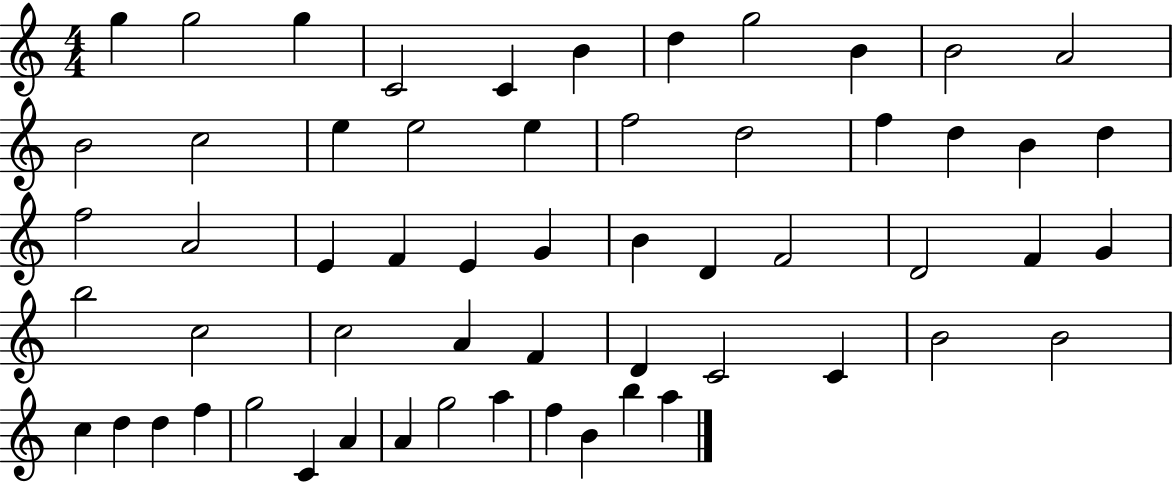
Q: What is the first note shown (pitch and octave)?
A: G5